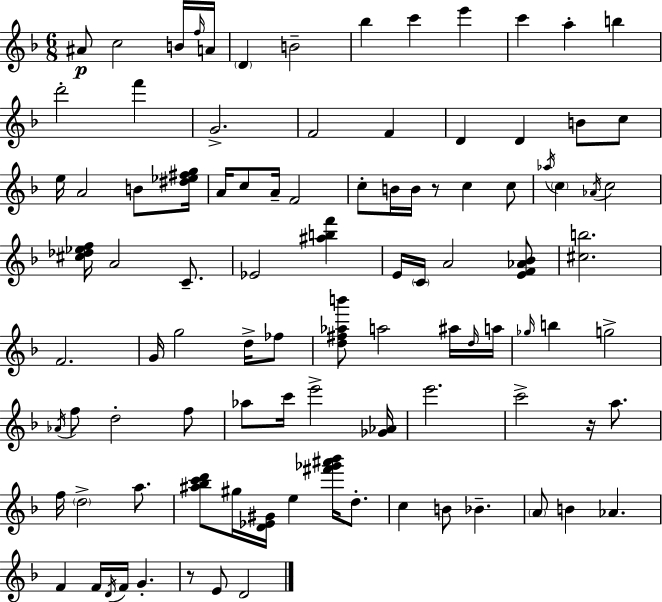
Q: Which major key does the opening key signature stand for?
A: F major